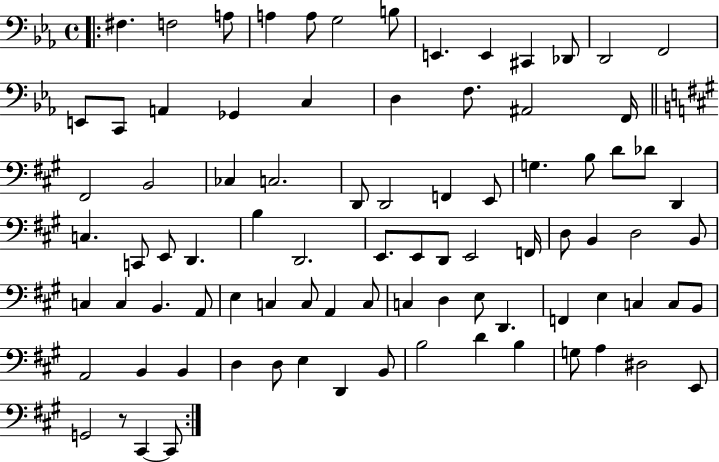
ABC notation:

X:1
T:
M:C
L:1/8
K:Eb clef=bass
|: ^F,3 =F,4 =A, | =A,2 =A, G,4 =B, | =E,,3 =E,,2 ^C,,2 _D,, | D,,4 F,,4 |
=E,, C,, =A,,2 _G,,2 C,2 | D,2 F,3/2 ^A,,4 F,,/2 ||
K:A clef=bass
F,,4 B,,4 | _C,2 =C,6 | D,, D,,4 =F,,2 E,, | =G,3 B, D _D =D,,2 |
=C,3 =C,, E,, D,,3 | B,2 D,,6 | E,,3/2 E,, D,, E,,4 =F,,/2 | D, B,,2 D,4 B,, |
=C,2 =C,2 B,,3 A,, | E,2 =C,2 =C, A,,2 =C, | =C,2 D,2 E, D,,3 | =F,,2 E,2 =C,2 =C, B,, |
A,,4 B,,2 B,,2 | D,2 D, E,2 D,,2 B,, | B,4 D2 B,2 | =G, A,2 ^D,4 E,, |
=G,,4 z C,,2- C,, :|